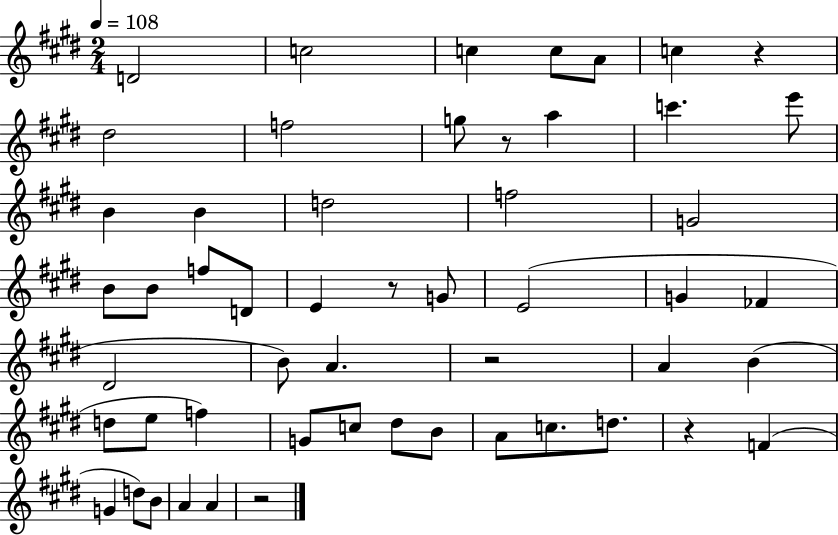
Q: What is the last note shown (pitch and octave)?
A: A4